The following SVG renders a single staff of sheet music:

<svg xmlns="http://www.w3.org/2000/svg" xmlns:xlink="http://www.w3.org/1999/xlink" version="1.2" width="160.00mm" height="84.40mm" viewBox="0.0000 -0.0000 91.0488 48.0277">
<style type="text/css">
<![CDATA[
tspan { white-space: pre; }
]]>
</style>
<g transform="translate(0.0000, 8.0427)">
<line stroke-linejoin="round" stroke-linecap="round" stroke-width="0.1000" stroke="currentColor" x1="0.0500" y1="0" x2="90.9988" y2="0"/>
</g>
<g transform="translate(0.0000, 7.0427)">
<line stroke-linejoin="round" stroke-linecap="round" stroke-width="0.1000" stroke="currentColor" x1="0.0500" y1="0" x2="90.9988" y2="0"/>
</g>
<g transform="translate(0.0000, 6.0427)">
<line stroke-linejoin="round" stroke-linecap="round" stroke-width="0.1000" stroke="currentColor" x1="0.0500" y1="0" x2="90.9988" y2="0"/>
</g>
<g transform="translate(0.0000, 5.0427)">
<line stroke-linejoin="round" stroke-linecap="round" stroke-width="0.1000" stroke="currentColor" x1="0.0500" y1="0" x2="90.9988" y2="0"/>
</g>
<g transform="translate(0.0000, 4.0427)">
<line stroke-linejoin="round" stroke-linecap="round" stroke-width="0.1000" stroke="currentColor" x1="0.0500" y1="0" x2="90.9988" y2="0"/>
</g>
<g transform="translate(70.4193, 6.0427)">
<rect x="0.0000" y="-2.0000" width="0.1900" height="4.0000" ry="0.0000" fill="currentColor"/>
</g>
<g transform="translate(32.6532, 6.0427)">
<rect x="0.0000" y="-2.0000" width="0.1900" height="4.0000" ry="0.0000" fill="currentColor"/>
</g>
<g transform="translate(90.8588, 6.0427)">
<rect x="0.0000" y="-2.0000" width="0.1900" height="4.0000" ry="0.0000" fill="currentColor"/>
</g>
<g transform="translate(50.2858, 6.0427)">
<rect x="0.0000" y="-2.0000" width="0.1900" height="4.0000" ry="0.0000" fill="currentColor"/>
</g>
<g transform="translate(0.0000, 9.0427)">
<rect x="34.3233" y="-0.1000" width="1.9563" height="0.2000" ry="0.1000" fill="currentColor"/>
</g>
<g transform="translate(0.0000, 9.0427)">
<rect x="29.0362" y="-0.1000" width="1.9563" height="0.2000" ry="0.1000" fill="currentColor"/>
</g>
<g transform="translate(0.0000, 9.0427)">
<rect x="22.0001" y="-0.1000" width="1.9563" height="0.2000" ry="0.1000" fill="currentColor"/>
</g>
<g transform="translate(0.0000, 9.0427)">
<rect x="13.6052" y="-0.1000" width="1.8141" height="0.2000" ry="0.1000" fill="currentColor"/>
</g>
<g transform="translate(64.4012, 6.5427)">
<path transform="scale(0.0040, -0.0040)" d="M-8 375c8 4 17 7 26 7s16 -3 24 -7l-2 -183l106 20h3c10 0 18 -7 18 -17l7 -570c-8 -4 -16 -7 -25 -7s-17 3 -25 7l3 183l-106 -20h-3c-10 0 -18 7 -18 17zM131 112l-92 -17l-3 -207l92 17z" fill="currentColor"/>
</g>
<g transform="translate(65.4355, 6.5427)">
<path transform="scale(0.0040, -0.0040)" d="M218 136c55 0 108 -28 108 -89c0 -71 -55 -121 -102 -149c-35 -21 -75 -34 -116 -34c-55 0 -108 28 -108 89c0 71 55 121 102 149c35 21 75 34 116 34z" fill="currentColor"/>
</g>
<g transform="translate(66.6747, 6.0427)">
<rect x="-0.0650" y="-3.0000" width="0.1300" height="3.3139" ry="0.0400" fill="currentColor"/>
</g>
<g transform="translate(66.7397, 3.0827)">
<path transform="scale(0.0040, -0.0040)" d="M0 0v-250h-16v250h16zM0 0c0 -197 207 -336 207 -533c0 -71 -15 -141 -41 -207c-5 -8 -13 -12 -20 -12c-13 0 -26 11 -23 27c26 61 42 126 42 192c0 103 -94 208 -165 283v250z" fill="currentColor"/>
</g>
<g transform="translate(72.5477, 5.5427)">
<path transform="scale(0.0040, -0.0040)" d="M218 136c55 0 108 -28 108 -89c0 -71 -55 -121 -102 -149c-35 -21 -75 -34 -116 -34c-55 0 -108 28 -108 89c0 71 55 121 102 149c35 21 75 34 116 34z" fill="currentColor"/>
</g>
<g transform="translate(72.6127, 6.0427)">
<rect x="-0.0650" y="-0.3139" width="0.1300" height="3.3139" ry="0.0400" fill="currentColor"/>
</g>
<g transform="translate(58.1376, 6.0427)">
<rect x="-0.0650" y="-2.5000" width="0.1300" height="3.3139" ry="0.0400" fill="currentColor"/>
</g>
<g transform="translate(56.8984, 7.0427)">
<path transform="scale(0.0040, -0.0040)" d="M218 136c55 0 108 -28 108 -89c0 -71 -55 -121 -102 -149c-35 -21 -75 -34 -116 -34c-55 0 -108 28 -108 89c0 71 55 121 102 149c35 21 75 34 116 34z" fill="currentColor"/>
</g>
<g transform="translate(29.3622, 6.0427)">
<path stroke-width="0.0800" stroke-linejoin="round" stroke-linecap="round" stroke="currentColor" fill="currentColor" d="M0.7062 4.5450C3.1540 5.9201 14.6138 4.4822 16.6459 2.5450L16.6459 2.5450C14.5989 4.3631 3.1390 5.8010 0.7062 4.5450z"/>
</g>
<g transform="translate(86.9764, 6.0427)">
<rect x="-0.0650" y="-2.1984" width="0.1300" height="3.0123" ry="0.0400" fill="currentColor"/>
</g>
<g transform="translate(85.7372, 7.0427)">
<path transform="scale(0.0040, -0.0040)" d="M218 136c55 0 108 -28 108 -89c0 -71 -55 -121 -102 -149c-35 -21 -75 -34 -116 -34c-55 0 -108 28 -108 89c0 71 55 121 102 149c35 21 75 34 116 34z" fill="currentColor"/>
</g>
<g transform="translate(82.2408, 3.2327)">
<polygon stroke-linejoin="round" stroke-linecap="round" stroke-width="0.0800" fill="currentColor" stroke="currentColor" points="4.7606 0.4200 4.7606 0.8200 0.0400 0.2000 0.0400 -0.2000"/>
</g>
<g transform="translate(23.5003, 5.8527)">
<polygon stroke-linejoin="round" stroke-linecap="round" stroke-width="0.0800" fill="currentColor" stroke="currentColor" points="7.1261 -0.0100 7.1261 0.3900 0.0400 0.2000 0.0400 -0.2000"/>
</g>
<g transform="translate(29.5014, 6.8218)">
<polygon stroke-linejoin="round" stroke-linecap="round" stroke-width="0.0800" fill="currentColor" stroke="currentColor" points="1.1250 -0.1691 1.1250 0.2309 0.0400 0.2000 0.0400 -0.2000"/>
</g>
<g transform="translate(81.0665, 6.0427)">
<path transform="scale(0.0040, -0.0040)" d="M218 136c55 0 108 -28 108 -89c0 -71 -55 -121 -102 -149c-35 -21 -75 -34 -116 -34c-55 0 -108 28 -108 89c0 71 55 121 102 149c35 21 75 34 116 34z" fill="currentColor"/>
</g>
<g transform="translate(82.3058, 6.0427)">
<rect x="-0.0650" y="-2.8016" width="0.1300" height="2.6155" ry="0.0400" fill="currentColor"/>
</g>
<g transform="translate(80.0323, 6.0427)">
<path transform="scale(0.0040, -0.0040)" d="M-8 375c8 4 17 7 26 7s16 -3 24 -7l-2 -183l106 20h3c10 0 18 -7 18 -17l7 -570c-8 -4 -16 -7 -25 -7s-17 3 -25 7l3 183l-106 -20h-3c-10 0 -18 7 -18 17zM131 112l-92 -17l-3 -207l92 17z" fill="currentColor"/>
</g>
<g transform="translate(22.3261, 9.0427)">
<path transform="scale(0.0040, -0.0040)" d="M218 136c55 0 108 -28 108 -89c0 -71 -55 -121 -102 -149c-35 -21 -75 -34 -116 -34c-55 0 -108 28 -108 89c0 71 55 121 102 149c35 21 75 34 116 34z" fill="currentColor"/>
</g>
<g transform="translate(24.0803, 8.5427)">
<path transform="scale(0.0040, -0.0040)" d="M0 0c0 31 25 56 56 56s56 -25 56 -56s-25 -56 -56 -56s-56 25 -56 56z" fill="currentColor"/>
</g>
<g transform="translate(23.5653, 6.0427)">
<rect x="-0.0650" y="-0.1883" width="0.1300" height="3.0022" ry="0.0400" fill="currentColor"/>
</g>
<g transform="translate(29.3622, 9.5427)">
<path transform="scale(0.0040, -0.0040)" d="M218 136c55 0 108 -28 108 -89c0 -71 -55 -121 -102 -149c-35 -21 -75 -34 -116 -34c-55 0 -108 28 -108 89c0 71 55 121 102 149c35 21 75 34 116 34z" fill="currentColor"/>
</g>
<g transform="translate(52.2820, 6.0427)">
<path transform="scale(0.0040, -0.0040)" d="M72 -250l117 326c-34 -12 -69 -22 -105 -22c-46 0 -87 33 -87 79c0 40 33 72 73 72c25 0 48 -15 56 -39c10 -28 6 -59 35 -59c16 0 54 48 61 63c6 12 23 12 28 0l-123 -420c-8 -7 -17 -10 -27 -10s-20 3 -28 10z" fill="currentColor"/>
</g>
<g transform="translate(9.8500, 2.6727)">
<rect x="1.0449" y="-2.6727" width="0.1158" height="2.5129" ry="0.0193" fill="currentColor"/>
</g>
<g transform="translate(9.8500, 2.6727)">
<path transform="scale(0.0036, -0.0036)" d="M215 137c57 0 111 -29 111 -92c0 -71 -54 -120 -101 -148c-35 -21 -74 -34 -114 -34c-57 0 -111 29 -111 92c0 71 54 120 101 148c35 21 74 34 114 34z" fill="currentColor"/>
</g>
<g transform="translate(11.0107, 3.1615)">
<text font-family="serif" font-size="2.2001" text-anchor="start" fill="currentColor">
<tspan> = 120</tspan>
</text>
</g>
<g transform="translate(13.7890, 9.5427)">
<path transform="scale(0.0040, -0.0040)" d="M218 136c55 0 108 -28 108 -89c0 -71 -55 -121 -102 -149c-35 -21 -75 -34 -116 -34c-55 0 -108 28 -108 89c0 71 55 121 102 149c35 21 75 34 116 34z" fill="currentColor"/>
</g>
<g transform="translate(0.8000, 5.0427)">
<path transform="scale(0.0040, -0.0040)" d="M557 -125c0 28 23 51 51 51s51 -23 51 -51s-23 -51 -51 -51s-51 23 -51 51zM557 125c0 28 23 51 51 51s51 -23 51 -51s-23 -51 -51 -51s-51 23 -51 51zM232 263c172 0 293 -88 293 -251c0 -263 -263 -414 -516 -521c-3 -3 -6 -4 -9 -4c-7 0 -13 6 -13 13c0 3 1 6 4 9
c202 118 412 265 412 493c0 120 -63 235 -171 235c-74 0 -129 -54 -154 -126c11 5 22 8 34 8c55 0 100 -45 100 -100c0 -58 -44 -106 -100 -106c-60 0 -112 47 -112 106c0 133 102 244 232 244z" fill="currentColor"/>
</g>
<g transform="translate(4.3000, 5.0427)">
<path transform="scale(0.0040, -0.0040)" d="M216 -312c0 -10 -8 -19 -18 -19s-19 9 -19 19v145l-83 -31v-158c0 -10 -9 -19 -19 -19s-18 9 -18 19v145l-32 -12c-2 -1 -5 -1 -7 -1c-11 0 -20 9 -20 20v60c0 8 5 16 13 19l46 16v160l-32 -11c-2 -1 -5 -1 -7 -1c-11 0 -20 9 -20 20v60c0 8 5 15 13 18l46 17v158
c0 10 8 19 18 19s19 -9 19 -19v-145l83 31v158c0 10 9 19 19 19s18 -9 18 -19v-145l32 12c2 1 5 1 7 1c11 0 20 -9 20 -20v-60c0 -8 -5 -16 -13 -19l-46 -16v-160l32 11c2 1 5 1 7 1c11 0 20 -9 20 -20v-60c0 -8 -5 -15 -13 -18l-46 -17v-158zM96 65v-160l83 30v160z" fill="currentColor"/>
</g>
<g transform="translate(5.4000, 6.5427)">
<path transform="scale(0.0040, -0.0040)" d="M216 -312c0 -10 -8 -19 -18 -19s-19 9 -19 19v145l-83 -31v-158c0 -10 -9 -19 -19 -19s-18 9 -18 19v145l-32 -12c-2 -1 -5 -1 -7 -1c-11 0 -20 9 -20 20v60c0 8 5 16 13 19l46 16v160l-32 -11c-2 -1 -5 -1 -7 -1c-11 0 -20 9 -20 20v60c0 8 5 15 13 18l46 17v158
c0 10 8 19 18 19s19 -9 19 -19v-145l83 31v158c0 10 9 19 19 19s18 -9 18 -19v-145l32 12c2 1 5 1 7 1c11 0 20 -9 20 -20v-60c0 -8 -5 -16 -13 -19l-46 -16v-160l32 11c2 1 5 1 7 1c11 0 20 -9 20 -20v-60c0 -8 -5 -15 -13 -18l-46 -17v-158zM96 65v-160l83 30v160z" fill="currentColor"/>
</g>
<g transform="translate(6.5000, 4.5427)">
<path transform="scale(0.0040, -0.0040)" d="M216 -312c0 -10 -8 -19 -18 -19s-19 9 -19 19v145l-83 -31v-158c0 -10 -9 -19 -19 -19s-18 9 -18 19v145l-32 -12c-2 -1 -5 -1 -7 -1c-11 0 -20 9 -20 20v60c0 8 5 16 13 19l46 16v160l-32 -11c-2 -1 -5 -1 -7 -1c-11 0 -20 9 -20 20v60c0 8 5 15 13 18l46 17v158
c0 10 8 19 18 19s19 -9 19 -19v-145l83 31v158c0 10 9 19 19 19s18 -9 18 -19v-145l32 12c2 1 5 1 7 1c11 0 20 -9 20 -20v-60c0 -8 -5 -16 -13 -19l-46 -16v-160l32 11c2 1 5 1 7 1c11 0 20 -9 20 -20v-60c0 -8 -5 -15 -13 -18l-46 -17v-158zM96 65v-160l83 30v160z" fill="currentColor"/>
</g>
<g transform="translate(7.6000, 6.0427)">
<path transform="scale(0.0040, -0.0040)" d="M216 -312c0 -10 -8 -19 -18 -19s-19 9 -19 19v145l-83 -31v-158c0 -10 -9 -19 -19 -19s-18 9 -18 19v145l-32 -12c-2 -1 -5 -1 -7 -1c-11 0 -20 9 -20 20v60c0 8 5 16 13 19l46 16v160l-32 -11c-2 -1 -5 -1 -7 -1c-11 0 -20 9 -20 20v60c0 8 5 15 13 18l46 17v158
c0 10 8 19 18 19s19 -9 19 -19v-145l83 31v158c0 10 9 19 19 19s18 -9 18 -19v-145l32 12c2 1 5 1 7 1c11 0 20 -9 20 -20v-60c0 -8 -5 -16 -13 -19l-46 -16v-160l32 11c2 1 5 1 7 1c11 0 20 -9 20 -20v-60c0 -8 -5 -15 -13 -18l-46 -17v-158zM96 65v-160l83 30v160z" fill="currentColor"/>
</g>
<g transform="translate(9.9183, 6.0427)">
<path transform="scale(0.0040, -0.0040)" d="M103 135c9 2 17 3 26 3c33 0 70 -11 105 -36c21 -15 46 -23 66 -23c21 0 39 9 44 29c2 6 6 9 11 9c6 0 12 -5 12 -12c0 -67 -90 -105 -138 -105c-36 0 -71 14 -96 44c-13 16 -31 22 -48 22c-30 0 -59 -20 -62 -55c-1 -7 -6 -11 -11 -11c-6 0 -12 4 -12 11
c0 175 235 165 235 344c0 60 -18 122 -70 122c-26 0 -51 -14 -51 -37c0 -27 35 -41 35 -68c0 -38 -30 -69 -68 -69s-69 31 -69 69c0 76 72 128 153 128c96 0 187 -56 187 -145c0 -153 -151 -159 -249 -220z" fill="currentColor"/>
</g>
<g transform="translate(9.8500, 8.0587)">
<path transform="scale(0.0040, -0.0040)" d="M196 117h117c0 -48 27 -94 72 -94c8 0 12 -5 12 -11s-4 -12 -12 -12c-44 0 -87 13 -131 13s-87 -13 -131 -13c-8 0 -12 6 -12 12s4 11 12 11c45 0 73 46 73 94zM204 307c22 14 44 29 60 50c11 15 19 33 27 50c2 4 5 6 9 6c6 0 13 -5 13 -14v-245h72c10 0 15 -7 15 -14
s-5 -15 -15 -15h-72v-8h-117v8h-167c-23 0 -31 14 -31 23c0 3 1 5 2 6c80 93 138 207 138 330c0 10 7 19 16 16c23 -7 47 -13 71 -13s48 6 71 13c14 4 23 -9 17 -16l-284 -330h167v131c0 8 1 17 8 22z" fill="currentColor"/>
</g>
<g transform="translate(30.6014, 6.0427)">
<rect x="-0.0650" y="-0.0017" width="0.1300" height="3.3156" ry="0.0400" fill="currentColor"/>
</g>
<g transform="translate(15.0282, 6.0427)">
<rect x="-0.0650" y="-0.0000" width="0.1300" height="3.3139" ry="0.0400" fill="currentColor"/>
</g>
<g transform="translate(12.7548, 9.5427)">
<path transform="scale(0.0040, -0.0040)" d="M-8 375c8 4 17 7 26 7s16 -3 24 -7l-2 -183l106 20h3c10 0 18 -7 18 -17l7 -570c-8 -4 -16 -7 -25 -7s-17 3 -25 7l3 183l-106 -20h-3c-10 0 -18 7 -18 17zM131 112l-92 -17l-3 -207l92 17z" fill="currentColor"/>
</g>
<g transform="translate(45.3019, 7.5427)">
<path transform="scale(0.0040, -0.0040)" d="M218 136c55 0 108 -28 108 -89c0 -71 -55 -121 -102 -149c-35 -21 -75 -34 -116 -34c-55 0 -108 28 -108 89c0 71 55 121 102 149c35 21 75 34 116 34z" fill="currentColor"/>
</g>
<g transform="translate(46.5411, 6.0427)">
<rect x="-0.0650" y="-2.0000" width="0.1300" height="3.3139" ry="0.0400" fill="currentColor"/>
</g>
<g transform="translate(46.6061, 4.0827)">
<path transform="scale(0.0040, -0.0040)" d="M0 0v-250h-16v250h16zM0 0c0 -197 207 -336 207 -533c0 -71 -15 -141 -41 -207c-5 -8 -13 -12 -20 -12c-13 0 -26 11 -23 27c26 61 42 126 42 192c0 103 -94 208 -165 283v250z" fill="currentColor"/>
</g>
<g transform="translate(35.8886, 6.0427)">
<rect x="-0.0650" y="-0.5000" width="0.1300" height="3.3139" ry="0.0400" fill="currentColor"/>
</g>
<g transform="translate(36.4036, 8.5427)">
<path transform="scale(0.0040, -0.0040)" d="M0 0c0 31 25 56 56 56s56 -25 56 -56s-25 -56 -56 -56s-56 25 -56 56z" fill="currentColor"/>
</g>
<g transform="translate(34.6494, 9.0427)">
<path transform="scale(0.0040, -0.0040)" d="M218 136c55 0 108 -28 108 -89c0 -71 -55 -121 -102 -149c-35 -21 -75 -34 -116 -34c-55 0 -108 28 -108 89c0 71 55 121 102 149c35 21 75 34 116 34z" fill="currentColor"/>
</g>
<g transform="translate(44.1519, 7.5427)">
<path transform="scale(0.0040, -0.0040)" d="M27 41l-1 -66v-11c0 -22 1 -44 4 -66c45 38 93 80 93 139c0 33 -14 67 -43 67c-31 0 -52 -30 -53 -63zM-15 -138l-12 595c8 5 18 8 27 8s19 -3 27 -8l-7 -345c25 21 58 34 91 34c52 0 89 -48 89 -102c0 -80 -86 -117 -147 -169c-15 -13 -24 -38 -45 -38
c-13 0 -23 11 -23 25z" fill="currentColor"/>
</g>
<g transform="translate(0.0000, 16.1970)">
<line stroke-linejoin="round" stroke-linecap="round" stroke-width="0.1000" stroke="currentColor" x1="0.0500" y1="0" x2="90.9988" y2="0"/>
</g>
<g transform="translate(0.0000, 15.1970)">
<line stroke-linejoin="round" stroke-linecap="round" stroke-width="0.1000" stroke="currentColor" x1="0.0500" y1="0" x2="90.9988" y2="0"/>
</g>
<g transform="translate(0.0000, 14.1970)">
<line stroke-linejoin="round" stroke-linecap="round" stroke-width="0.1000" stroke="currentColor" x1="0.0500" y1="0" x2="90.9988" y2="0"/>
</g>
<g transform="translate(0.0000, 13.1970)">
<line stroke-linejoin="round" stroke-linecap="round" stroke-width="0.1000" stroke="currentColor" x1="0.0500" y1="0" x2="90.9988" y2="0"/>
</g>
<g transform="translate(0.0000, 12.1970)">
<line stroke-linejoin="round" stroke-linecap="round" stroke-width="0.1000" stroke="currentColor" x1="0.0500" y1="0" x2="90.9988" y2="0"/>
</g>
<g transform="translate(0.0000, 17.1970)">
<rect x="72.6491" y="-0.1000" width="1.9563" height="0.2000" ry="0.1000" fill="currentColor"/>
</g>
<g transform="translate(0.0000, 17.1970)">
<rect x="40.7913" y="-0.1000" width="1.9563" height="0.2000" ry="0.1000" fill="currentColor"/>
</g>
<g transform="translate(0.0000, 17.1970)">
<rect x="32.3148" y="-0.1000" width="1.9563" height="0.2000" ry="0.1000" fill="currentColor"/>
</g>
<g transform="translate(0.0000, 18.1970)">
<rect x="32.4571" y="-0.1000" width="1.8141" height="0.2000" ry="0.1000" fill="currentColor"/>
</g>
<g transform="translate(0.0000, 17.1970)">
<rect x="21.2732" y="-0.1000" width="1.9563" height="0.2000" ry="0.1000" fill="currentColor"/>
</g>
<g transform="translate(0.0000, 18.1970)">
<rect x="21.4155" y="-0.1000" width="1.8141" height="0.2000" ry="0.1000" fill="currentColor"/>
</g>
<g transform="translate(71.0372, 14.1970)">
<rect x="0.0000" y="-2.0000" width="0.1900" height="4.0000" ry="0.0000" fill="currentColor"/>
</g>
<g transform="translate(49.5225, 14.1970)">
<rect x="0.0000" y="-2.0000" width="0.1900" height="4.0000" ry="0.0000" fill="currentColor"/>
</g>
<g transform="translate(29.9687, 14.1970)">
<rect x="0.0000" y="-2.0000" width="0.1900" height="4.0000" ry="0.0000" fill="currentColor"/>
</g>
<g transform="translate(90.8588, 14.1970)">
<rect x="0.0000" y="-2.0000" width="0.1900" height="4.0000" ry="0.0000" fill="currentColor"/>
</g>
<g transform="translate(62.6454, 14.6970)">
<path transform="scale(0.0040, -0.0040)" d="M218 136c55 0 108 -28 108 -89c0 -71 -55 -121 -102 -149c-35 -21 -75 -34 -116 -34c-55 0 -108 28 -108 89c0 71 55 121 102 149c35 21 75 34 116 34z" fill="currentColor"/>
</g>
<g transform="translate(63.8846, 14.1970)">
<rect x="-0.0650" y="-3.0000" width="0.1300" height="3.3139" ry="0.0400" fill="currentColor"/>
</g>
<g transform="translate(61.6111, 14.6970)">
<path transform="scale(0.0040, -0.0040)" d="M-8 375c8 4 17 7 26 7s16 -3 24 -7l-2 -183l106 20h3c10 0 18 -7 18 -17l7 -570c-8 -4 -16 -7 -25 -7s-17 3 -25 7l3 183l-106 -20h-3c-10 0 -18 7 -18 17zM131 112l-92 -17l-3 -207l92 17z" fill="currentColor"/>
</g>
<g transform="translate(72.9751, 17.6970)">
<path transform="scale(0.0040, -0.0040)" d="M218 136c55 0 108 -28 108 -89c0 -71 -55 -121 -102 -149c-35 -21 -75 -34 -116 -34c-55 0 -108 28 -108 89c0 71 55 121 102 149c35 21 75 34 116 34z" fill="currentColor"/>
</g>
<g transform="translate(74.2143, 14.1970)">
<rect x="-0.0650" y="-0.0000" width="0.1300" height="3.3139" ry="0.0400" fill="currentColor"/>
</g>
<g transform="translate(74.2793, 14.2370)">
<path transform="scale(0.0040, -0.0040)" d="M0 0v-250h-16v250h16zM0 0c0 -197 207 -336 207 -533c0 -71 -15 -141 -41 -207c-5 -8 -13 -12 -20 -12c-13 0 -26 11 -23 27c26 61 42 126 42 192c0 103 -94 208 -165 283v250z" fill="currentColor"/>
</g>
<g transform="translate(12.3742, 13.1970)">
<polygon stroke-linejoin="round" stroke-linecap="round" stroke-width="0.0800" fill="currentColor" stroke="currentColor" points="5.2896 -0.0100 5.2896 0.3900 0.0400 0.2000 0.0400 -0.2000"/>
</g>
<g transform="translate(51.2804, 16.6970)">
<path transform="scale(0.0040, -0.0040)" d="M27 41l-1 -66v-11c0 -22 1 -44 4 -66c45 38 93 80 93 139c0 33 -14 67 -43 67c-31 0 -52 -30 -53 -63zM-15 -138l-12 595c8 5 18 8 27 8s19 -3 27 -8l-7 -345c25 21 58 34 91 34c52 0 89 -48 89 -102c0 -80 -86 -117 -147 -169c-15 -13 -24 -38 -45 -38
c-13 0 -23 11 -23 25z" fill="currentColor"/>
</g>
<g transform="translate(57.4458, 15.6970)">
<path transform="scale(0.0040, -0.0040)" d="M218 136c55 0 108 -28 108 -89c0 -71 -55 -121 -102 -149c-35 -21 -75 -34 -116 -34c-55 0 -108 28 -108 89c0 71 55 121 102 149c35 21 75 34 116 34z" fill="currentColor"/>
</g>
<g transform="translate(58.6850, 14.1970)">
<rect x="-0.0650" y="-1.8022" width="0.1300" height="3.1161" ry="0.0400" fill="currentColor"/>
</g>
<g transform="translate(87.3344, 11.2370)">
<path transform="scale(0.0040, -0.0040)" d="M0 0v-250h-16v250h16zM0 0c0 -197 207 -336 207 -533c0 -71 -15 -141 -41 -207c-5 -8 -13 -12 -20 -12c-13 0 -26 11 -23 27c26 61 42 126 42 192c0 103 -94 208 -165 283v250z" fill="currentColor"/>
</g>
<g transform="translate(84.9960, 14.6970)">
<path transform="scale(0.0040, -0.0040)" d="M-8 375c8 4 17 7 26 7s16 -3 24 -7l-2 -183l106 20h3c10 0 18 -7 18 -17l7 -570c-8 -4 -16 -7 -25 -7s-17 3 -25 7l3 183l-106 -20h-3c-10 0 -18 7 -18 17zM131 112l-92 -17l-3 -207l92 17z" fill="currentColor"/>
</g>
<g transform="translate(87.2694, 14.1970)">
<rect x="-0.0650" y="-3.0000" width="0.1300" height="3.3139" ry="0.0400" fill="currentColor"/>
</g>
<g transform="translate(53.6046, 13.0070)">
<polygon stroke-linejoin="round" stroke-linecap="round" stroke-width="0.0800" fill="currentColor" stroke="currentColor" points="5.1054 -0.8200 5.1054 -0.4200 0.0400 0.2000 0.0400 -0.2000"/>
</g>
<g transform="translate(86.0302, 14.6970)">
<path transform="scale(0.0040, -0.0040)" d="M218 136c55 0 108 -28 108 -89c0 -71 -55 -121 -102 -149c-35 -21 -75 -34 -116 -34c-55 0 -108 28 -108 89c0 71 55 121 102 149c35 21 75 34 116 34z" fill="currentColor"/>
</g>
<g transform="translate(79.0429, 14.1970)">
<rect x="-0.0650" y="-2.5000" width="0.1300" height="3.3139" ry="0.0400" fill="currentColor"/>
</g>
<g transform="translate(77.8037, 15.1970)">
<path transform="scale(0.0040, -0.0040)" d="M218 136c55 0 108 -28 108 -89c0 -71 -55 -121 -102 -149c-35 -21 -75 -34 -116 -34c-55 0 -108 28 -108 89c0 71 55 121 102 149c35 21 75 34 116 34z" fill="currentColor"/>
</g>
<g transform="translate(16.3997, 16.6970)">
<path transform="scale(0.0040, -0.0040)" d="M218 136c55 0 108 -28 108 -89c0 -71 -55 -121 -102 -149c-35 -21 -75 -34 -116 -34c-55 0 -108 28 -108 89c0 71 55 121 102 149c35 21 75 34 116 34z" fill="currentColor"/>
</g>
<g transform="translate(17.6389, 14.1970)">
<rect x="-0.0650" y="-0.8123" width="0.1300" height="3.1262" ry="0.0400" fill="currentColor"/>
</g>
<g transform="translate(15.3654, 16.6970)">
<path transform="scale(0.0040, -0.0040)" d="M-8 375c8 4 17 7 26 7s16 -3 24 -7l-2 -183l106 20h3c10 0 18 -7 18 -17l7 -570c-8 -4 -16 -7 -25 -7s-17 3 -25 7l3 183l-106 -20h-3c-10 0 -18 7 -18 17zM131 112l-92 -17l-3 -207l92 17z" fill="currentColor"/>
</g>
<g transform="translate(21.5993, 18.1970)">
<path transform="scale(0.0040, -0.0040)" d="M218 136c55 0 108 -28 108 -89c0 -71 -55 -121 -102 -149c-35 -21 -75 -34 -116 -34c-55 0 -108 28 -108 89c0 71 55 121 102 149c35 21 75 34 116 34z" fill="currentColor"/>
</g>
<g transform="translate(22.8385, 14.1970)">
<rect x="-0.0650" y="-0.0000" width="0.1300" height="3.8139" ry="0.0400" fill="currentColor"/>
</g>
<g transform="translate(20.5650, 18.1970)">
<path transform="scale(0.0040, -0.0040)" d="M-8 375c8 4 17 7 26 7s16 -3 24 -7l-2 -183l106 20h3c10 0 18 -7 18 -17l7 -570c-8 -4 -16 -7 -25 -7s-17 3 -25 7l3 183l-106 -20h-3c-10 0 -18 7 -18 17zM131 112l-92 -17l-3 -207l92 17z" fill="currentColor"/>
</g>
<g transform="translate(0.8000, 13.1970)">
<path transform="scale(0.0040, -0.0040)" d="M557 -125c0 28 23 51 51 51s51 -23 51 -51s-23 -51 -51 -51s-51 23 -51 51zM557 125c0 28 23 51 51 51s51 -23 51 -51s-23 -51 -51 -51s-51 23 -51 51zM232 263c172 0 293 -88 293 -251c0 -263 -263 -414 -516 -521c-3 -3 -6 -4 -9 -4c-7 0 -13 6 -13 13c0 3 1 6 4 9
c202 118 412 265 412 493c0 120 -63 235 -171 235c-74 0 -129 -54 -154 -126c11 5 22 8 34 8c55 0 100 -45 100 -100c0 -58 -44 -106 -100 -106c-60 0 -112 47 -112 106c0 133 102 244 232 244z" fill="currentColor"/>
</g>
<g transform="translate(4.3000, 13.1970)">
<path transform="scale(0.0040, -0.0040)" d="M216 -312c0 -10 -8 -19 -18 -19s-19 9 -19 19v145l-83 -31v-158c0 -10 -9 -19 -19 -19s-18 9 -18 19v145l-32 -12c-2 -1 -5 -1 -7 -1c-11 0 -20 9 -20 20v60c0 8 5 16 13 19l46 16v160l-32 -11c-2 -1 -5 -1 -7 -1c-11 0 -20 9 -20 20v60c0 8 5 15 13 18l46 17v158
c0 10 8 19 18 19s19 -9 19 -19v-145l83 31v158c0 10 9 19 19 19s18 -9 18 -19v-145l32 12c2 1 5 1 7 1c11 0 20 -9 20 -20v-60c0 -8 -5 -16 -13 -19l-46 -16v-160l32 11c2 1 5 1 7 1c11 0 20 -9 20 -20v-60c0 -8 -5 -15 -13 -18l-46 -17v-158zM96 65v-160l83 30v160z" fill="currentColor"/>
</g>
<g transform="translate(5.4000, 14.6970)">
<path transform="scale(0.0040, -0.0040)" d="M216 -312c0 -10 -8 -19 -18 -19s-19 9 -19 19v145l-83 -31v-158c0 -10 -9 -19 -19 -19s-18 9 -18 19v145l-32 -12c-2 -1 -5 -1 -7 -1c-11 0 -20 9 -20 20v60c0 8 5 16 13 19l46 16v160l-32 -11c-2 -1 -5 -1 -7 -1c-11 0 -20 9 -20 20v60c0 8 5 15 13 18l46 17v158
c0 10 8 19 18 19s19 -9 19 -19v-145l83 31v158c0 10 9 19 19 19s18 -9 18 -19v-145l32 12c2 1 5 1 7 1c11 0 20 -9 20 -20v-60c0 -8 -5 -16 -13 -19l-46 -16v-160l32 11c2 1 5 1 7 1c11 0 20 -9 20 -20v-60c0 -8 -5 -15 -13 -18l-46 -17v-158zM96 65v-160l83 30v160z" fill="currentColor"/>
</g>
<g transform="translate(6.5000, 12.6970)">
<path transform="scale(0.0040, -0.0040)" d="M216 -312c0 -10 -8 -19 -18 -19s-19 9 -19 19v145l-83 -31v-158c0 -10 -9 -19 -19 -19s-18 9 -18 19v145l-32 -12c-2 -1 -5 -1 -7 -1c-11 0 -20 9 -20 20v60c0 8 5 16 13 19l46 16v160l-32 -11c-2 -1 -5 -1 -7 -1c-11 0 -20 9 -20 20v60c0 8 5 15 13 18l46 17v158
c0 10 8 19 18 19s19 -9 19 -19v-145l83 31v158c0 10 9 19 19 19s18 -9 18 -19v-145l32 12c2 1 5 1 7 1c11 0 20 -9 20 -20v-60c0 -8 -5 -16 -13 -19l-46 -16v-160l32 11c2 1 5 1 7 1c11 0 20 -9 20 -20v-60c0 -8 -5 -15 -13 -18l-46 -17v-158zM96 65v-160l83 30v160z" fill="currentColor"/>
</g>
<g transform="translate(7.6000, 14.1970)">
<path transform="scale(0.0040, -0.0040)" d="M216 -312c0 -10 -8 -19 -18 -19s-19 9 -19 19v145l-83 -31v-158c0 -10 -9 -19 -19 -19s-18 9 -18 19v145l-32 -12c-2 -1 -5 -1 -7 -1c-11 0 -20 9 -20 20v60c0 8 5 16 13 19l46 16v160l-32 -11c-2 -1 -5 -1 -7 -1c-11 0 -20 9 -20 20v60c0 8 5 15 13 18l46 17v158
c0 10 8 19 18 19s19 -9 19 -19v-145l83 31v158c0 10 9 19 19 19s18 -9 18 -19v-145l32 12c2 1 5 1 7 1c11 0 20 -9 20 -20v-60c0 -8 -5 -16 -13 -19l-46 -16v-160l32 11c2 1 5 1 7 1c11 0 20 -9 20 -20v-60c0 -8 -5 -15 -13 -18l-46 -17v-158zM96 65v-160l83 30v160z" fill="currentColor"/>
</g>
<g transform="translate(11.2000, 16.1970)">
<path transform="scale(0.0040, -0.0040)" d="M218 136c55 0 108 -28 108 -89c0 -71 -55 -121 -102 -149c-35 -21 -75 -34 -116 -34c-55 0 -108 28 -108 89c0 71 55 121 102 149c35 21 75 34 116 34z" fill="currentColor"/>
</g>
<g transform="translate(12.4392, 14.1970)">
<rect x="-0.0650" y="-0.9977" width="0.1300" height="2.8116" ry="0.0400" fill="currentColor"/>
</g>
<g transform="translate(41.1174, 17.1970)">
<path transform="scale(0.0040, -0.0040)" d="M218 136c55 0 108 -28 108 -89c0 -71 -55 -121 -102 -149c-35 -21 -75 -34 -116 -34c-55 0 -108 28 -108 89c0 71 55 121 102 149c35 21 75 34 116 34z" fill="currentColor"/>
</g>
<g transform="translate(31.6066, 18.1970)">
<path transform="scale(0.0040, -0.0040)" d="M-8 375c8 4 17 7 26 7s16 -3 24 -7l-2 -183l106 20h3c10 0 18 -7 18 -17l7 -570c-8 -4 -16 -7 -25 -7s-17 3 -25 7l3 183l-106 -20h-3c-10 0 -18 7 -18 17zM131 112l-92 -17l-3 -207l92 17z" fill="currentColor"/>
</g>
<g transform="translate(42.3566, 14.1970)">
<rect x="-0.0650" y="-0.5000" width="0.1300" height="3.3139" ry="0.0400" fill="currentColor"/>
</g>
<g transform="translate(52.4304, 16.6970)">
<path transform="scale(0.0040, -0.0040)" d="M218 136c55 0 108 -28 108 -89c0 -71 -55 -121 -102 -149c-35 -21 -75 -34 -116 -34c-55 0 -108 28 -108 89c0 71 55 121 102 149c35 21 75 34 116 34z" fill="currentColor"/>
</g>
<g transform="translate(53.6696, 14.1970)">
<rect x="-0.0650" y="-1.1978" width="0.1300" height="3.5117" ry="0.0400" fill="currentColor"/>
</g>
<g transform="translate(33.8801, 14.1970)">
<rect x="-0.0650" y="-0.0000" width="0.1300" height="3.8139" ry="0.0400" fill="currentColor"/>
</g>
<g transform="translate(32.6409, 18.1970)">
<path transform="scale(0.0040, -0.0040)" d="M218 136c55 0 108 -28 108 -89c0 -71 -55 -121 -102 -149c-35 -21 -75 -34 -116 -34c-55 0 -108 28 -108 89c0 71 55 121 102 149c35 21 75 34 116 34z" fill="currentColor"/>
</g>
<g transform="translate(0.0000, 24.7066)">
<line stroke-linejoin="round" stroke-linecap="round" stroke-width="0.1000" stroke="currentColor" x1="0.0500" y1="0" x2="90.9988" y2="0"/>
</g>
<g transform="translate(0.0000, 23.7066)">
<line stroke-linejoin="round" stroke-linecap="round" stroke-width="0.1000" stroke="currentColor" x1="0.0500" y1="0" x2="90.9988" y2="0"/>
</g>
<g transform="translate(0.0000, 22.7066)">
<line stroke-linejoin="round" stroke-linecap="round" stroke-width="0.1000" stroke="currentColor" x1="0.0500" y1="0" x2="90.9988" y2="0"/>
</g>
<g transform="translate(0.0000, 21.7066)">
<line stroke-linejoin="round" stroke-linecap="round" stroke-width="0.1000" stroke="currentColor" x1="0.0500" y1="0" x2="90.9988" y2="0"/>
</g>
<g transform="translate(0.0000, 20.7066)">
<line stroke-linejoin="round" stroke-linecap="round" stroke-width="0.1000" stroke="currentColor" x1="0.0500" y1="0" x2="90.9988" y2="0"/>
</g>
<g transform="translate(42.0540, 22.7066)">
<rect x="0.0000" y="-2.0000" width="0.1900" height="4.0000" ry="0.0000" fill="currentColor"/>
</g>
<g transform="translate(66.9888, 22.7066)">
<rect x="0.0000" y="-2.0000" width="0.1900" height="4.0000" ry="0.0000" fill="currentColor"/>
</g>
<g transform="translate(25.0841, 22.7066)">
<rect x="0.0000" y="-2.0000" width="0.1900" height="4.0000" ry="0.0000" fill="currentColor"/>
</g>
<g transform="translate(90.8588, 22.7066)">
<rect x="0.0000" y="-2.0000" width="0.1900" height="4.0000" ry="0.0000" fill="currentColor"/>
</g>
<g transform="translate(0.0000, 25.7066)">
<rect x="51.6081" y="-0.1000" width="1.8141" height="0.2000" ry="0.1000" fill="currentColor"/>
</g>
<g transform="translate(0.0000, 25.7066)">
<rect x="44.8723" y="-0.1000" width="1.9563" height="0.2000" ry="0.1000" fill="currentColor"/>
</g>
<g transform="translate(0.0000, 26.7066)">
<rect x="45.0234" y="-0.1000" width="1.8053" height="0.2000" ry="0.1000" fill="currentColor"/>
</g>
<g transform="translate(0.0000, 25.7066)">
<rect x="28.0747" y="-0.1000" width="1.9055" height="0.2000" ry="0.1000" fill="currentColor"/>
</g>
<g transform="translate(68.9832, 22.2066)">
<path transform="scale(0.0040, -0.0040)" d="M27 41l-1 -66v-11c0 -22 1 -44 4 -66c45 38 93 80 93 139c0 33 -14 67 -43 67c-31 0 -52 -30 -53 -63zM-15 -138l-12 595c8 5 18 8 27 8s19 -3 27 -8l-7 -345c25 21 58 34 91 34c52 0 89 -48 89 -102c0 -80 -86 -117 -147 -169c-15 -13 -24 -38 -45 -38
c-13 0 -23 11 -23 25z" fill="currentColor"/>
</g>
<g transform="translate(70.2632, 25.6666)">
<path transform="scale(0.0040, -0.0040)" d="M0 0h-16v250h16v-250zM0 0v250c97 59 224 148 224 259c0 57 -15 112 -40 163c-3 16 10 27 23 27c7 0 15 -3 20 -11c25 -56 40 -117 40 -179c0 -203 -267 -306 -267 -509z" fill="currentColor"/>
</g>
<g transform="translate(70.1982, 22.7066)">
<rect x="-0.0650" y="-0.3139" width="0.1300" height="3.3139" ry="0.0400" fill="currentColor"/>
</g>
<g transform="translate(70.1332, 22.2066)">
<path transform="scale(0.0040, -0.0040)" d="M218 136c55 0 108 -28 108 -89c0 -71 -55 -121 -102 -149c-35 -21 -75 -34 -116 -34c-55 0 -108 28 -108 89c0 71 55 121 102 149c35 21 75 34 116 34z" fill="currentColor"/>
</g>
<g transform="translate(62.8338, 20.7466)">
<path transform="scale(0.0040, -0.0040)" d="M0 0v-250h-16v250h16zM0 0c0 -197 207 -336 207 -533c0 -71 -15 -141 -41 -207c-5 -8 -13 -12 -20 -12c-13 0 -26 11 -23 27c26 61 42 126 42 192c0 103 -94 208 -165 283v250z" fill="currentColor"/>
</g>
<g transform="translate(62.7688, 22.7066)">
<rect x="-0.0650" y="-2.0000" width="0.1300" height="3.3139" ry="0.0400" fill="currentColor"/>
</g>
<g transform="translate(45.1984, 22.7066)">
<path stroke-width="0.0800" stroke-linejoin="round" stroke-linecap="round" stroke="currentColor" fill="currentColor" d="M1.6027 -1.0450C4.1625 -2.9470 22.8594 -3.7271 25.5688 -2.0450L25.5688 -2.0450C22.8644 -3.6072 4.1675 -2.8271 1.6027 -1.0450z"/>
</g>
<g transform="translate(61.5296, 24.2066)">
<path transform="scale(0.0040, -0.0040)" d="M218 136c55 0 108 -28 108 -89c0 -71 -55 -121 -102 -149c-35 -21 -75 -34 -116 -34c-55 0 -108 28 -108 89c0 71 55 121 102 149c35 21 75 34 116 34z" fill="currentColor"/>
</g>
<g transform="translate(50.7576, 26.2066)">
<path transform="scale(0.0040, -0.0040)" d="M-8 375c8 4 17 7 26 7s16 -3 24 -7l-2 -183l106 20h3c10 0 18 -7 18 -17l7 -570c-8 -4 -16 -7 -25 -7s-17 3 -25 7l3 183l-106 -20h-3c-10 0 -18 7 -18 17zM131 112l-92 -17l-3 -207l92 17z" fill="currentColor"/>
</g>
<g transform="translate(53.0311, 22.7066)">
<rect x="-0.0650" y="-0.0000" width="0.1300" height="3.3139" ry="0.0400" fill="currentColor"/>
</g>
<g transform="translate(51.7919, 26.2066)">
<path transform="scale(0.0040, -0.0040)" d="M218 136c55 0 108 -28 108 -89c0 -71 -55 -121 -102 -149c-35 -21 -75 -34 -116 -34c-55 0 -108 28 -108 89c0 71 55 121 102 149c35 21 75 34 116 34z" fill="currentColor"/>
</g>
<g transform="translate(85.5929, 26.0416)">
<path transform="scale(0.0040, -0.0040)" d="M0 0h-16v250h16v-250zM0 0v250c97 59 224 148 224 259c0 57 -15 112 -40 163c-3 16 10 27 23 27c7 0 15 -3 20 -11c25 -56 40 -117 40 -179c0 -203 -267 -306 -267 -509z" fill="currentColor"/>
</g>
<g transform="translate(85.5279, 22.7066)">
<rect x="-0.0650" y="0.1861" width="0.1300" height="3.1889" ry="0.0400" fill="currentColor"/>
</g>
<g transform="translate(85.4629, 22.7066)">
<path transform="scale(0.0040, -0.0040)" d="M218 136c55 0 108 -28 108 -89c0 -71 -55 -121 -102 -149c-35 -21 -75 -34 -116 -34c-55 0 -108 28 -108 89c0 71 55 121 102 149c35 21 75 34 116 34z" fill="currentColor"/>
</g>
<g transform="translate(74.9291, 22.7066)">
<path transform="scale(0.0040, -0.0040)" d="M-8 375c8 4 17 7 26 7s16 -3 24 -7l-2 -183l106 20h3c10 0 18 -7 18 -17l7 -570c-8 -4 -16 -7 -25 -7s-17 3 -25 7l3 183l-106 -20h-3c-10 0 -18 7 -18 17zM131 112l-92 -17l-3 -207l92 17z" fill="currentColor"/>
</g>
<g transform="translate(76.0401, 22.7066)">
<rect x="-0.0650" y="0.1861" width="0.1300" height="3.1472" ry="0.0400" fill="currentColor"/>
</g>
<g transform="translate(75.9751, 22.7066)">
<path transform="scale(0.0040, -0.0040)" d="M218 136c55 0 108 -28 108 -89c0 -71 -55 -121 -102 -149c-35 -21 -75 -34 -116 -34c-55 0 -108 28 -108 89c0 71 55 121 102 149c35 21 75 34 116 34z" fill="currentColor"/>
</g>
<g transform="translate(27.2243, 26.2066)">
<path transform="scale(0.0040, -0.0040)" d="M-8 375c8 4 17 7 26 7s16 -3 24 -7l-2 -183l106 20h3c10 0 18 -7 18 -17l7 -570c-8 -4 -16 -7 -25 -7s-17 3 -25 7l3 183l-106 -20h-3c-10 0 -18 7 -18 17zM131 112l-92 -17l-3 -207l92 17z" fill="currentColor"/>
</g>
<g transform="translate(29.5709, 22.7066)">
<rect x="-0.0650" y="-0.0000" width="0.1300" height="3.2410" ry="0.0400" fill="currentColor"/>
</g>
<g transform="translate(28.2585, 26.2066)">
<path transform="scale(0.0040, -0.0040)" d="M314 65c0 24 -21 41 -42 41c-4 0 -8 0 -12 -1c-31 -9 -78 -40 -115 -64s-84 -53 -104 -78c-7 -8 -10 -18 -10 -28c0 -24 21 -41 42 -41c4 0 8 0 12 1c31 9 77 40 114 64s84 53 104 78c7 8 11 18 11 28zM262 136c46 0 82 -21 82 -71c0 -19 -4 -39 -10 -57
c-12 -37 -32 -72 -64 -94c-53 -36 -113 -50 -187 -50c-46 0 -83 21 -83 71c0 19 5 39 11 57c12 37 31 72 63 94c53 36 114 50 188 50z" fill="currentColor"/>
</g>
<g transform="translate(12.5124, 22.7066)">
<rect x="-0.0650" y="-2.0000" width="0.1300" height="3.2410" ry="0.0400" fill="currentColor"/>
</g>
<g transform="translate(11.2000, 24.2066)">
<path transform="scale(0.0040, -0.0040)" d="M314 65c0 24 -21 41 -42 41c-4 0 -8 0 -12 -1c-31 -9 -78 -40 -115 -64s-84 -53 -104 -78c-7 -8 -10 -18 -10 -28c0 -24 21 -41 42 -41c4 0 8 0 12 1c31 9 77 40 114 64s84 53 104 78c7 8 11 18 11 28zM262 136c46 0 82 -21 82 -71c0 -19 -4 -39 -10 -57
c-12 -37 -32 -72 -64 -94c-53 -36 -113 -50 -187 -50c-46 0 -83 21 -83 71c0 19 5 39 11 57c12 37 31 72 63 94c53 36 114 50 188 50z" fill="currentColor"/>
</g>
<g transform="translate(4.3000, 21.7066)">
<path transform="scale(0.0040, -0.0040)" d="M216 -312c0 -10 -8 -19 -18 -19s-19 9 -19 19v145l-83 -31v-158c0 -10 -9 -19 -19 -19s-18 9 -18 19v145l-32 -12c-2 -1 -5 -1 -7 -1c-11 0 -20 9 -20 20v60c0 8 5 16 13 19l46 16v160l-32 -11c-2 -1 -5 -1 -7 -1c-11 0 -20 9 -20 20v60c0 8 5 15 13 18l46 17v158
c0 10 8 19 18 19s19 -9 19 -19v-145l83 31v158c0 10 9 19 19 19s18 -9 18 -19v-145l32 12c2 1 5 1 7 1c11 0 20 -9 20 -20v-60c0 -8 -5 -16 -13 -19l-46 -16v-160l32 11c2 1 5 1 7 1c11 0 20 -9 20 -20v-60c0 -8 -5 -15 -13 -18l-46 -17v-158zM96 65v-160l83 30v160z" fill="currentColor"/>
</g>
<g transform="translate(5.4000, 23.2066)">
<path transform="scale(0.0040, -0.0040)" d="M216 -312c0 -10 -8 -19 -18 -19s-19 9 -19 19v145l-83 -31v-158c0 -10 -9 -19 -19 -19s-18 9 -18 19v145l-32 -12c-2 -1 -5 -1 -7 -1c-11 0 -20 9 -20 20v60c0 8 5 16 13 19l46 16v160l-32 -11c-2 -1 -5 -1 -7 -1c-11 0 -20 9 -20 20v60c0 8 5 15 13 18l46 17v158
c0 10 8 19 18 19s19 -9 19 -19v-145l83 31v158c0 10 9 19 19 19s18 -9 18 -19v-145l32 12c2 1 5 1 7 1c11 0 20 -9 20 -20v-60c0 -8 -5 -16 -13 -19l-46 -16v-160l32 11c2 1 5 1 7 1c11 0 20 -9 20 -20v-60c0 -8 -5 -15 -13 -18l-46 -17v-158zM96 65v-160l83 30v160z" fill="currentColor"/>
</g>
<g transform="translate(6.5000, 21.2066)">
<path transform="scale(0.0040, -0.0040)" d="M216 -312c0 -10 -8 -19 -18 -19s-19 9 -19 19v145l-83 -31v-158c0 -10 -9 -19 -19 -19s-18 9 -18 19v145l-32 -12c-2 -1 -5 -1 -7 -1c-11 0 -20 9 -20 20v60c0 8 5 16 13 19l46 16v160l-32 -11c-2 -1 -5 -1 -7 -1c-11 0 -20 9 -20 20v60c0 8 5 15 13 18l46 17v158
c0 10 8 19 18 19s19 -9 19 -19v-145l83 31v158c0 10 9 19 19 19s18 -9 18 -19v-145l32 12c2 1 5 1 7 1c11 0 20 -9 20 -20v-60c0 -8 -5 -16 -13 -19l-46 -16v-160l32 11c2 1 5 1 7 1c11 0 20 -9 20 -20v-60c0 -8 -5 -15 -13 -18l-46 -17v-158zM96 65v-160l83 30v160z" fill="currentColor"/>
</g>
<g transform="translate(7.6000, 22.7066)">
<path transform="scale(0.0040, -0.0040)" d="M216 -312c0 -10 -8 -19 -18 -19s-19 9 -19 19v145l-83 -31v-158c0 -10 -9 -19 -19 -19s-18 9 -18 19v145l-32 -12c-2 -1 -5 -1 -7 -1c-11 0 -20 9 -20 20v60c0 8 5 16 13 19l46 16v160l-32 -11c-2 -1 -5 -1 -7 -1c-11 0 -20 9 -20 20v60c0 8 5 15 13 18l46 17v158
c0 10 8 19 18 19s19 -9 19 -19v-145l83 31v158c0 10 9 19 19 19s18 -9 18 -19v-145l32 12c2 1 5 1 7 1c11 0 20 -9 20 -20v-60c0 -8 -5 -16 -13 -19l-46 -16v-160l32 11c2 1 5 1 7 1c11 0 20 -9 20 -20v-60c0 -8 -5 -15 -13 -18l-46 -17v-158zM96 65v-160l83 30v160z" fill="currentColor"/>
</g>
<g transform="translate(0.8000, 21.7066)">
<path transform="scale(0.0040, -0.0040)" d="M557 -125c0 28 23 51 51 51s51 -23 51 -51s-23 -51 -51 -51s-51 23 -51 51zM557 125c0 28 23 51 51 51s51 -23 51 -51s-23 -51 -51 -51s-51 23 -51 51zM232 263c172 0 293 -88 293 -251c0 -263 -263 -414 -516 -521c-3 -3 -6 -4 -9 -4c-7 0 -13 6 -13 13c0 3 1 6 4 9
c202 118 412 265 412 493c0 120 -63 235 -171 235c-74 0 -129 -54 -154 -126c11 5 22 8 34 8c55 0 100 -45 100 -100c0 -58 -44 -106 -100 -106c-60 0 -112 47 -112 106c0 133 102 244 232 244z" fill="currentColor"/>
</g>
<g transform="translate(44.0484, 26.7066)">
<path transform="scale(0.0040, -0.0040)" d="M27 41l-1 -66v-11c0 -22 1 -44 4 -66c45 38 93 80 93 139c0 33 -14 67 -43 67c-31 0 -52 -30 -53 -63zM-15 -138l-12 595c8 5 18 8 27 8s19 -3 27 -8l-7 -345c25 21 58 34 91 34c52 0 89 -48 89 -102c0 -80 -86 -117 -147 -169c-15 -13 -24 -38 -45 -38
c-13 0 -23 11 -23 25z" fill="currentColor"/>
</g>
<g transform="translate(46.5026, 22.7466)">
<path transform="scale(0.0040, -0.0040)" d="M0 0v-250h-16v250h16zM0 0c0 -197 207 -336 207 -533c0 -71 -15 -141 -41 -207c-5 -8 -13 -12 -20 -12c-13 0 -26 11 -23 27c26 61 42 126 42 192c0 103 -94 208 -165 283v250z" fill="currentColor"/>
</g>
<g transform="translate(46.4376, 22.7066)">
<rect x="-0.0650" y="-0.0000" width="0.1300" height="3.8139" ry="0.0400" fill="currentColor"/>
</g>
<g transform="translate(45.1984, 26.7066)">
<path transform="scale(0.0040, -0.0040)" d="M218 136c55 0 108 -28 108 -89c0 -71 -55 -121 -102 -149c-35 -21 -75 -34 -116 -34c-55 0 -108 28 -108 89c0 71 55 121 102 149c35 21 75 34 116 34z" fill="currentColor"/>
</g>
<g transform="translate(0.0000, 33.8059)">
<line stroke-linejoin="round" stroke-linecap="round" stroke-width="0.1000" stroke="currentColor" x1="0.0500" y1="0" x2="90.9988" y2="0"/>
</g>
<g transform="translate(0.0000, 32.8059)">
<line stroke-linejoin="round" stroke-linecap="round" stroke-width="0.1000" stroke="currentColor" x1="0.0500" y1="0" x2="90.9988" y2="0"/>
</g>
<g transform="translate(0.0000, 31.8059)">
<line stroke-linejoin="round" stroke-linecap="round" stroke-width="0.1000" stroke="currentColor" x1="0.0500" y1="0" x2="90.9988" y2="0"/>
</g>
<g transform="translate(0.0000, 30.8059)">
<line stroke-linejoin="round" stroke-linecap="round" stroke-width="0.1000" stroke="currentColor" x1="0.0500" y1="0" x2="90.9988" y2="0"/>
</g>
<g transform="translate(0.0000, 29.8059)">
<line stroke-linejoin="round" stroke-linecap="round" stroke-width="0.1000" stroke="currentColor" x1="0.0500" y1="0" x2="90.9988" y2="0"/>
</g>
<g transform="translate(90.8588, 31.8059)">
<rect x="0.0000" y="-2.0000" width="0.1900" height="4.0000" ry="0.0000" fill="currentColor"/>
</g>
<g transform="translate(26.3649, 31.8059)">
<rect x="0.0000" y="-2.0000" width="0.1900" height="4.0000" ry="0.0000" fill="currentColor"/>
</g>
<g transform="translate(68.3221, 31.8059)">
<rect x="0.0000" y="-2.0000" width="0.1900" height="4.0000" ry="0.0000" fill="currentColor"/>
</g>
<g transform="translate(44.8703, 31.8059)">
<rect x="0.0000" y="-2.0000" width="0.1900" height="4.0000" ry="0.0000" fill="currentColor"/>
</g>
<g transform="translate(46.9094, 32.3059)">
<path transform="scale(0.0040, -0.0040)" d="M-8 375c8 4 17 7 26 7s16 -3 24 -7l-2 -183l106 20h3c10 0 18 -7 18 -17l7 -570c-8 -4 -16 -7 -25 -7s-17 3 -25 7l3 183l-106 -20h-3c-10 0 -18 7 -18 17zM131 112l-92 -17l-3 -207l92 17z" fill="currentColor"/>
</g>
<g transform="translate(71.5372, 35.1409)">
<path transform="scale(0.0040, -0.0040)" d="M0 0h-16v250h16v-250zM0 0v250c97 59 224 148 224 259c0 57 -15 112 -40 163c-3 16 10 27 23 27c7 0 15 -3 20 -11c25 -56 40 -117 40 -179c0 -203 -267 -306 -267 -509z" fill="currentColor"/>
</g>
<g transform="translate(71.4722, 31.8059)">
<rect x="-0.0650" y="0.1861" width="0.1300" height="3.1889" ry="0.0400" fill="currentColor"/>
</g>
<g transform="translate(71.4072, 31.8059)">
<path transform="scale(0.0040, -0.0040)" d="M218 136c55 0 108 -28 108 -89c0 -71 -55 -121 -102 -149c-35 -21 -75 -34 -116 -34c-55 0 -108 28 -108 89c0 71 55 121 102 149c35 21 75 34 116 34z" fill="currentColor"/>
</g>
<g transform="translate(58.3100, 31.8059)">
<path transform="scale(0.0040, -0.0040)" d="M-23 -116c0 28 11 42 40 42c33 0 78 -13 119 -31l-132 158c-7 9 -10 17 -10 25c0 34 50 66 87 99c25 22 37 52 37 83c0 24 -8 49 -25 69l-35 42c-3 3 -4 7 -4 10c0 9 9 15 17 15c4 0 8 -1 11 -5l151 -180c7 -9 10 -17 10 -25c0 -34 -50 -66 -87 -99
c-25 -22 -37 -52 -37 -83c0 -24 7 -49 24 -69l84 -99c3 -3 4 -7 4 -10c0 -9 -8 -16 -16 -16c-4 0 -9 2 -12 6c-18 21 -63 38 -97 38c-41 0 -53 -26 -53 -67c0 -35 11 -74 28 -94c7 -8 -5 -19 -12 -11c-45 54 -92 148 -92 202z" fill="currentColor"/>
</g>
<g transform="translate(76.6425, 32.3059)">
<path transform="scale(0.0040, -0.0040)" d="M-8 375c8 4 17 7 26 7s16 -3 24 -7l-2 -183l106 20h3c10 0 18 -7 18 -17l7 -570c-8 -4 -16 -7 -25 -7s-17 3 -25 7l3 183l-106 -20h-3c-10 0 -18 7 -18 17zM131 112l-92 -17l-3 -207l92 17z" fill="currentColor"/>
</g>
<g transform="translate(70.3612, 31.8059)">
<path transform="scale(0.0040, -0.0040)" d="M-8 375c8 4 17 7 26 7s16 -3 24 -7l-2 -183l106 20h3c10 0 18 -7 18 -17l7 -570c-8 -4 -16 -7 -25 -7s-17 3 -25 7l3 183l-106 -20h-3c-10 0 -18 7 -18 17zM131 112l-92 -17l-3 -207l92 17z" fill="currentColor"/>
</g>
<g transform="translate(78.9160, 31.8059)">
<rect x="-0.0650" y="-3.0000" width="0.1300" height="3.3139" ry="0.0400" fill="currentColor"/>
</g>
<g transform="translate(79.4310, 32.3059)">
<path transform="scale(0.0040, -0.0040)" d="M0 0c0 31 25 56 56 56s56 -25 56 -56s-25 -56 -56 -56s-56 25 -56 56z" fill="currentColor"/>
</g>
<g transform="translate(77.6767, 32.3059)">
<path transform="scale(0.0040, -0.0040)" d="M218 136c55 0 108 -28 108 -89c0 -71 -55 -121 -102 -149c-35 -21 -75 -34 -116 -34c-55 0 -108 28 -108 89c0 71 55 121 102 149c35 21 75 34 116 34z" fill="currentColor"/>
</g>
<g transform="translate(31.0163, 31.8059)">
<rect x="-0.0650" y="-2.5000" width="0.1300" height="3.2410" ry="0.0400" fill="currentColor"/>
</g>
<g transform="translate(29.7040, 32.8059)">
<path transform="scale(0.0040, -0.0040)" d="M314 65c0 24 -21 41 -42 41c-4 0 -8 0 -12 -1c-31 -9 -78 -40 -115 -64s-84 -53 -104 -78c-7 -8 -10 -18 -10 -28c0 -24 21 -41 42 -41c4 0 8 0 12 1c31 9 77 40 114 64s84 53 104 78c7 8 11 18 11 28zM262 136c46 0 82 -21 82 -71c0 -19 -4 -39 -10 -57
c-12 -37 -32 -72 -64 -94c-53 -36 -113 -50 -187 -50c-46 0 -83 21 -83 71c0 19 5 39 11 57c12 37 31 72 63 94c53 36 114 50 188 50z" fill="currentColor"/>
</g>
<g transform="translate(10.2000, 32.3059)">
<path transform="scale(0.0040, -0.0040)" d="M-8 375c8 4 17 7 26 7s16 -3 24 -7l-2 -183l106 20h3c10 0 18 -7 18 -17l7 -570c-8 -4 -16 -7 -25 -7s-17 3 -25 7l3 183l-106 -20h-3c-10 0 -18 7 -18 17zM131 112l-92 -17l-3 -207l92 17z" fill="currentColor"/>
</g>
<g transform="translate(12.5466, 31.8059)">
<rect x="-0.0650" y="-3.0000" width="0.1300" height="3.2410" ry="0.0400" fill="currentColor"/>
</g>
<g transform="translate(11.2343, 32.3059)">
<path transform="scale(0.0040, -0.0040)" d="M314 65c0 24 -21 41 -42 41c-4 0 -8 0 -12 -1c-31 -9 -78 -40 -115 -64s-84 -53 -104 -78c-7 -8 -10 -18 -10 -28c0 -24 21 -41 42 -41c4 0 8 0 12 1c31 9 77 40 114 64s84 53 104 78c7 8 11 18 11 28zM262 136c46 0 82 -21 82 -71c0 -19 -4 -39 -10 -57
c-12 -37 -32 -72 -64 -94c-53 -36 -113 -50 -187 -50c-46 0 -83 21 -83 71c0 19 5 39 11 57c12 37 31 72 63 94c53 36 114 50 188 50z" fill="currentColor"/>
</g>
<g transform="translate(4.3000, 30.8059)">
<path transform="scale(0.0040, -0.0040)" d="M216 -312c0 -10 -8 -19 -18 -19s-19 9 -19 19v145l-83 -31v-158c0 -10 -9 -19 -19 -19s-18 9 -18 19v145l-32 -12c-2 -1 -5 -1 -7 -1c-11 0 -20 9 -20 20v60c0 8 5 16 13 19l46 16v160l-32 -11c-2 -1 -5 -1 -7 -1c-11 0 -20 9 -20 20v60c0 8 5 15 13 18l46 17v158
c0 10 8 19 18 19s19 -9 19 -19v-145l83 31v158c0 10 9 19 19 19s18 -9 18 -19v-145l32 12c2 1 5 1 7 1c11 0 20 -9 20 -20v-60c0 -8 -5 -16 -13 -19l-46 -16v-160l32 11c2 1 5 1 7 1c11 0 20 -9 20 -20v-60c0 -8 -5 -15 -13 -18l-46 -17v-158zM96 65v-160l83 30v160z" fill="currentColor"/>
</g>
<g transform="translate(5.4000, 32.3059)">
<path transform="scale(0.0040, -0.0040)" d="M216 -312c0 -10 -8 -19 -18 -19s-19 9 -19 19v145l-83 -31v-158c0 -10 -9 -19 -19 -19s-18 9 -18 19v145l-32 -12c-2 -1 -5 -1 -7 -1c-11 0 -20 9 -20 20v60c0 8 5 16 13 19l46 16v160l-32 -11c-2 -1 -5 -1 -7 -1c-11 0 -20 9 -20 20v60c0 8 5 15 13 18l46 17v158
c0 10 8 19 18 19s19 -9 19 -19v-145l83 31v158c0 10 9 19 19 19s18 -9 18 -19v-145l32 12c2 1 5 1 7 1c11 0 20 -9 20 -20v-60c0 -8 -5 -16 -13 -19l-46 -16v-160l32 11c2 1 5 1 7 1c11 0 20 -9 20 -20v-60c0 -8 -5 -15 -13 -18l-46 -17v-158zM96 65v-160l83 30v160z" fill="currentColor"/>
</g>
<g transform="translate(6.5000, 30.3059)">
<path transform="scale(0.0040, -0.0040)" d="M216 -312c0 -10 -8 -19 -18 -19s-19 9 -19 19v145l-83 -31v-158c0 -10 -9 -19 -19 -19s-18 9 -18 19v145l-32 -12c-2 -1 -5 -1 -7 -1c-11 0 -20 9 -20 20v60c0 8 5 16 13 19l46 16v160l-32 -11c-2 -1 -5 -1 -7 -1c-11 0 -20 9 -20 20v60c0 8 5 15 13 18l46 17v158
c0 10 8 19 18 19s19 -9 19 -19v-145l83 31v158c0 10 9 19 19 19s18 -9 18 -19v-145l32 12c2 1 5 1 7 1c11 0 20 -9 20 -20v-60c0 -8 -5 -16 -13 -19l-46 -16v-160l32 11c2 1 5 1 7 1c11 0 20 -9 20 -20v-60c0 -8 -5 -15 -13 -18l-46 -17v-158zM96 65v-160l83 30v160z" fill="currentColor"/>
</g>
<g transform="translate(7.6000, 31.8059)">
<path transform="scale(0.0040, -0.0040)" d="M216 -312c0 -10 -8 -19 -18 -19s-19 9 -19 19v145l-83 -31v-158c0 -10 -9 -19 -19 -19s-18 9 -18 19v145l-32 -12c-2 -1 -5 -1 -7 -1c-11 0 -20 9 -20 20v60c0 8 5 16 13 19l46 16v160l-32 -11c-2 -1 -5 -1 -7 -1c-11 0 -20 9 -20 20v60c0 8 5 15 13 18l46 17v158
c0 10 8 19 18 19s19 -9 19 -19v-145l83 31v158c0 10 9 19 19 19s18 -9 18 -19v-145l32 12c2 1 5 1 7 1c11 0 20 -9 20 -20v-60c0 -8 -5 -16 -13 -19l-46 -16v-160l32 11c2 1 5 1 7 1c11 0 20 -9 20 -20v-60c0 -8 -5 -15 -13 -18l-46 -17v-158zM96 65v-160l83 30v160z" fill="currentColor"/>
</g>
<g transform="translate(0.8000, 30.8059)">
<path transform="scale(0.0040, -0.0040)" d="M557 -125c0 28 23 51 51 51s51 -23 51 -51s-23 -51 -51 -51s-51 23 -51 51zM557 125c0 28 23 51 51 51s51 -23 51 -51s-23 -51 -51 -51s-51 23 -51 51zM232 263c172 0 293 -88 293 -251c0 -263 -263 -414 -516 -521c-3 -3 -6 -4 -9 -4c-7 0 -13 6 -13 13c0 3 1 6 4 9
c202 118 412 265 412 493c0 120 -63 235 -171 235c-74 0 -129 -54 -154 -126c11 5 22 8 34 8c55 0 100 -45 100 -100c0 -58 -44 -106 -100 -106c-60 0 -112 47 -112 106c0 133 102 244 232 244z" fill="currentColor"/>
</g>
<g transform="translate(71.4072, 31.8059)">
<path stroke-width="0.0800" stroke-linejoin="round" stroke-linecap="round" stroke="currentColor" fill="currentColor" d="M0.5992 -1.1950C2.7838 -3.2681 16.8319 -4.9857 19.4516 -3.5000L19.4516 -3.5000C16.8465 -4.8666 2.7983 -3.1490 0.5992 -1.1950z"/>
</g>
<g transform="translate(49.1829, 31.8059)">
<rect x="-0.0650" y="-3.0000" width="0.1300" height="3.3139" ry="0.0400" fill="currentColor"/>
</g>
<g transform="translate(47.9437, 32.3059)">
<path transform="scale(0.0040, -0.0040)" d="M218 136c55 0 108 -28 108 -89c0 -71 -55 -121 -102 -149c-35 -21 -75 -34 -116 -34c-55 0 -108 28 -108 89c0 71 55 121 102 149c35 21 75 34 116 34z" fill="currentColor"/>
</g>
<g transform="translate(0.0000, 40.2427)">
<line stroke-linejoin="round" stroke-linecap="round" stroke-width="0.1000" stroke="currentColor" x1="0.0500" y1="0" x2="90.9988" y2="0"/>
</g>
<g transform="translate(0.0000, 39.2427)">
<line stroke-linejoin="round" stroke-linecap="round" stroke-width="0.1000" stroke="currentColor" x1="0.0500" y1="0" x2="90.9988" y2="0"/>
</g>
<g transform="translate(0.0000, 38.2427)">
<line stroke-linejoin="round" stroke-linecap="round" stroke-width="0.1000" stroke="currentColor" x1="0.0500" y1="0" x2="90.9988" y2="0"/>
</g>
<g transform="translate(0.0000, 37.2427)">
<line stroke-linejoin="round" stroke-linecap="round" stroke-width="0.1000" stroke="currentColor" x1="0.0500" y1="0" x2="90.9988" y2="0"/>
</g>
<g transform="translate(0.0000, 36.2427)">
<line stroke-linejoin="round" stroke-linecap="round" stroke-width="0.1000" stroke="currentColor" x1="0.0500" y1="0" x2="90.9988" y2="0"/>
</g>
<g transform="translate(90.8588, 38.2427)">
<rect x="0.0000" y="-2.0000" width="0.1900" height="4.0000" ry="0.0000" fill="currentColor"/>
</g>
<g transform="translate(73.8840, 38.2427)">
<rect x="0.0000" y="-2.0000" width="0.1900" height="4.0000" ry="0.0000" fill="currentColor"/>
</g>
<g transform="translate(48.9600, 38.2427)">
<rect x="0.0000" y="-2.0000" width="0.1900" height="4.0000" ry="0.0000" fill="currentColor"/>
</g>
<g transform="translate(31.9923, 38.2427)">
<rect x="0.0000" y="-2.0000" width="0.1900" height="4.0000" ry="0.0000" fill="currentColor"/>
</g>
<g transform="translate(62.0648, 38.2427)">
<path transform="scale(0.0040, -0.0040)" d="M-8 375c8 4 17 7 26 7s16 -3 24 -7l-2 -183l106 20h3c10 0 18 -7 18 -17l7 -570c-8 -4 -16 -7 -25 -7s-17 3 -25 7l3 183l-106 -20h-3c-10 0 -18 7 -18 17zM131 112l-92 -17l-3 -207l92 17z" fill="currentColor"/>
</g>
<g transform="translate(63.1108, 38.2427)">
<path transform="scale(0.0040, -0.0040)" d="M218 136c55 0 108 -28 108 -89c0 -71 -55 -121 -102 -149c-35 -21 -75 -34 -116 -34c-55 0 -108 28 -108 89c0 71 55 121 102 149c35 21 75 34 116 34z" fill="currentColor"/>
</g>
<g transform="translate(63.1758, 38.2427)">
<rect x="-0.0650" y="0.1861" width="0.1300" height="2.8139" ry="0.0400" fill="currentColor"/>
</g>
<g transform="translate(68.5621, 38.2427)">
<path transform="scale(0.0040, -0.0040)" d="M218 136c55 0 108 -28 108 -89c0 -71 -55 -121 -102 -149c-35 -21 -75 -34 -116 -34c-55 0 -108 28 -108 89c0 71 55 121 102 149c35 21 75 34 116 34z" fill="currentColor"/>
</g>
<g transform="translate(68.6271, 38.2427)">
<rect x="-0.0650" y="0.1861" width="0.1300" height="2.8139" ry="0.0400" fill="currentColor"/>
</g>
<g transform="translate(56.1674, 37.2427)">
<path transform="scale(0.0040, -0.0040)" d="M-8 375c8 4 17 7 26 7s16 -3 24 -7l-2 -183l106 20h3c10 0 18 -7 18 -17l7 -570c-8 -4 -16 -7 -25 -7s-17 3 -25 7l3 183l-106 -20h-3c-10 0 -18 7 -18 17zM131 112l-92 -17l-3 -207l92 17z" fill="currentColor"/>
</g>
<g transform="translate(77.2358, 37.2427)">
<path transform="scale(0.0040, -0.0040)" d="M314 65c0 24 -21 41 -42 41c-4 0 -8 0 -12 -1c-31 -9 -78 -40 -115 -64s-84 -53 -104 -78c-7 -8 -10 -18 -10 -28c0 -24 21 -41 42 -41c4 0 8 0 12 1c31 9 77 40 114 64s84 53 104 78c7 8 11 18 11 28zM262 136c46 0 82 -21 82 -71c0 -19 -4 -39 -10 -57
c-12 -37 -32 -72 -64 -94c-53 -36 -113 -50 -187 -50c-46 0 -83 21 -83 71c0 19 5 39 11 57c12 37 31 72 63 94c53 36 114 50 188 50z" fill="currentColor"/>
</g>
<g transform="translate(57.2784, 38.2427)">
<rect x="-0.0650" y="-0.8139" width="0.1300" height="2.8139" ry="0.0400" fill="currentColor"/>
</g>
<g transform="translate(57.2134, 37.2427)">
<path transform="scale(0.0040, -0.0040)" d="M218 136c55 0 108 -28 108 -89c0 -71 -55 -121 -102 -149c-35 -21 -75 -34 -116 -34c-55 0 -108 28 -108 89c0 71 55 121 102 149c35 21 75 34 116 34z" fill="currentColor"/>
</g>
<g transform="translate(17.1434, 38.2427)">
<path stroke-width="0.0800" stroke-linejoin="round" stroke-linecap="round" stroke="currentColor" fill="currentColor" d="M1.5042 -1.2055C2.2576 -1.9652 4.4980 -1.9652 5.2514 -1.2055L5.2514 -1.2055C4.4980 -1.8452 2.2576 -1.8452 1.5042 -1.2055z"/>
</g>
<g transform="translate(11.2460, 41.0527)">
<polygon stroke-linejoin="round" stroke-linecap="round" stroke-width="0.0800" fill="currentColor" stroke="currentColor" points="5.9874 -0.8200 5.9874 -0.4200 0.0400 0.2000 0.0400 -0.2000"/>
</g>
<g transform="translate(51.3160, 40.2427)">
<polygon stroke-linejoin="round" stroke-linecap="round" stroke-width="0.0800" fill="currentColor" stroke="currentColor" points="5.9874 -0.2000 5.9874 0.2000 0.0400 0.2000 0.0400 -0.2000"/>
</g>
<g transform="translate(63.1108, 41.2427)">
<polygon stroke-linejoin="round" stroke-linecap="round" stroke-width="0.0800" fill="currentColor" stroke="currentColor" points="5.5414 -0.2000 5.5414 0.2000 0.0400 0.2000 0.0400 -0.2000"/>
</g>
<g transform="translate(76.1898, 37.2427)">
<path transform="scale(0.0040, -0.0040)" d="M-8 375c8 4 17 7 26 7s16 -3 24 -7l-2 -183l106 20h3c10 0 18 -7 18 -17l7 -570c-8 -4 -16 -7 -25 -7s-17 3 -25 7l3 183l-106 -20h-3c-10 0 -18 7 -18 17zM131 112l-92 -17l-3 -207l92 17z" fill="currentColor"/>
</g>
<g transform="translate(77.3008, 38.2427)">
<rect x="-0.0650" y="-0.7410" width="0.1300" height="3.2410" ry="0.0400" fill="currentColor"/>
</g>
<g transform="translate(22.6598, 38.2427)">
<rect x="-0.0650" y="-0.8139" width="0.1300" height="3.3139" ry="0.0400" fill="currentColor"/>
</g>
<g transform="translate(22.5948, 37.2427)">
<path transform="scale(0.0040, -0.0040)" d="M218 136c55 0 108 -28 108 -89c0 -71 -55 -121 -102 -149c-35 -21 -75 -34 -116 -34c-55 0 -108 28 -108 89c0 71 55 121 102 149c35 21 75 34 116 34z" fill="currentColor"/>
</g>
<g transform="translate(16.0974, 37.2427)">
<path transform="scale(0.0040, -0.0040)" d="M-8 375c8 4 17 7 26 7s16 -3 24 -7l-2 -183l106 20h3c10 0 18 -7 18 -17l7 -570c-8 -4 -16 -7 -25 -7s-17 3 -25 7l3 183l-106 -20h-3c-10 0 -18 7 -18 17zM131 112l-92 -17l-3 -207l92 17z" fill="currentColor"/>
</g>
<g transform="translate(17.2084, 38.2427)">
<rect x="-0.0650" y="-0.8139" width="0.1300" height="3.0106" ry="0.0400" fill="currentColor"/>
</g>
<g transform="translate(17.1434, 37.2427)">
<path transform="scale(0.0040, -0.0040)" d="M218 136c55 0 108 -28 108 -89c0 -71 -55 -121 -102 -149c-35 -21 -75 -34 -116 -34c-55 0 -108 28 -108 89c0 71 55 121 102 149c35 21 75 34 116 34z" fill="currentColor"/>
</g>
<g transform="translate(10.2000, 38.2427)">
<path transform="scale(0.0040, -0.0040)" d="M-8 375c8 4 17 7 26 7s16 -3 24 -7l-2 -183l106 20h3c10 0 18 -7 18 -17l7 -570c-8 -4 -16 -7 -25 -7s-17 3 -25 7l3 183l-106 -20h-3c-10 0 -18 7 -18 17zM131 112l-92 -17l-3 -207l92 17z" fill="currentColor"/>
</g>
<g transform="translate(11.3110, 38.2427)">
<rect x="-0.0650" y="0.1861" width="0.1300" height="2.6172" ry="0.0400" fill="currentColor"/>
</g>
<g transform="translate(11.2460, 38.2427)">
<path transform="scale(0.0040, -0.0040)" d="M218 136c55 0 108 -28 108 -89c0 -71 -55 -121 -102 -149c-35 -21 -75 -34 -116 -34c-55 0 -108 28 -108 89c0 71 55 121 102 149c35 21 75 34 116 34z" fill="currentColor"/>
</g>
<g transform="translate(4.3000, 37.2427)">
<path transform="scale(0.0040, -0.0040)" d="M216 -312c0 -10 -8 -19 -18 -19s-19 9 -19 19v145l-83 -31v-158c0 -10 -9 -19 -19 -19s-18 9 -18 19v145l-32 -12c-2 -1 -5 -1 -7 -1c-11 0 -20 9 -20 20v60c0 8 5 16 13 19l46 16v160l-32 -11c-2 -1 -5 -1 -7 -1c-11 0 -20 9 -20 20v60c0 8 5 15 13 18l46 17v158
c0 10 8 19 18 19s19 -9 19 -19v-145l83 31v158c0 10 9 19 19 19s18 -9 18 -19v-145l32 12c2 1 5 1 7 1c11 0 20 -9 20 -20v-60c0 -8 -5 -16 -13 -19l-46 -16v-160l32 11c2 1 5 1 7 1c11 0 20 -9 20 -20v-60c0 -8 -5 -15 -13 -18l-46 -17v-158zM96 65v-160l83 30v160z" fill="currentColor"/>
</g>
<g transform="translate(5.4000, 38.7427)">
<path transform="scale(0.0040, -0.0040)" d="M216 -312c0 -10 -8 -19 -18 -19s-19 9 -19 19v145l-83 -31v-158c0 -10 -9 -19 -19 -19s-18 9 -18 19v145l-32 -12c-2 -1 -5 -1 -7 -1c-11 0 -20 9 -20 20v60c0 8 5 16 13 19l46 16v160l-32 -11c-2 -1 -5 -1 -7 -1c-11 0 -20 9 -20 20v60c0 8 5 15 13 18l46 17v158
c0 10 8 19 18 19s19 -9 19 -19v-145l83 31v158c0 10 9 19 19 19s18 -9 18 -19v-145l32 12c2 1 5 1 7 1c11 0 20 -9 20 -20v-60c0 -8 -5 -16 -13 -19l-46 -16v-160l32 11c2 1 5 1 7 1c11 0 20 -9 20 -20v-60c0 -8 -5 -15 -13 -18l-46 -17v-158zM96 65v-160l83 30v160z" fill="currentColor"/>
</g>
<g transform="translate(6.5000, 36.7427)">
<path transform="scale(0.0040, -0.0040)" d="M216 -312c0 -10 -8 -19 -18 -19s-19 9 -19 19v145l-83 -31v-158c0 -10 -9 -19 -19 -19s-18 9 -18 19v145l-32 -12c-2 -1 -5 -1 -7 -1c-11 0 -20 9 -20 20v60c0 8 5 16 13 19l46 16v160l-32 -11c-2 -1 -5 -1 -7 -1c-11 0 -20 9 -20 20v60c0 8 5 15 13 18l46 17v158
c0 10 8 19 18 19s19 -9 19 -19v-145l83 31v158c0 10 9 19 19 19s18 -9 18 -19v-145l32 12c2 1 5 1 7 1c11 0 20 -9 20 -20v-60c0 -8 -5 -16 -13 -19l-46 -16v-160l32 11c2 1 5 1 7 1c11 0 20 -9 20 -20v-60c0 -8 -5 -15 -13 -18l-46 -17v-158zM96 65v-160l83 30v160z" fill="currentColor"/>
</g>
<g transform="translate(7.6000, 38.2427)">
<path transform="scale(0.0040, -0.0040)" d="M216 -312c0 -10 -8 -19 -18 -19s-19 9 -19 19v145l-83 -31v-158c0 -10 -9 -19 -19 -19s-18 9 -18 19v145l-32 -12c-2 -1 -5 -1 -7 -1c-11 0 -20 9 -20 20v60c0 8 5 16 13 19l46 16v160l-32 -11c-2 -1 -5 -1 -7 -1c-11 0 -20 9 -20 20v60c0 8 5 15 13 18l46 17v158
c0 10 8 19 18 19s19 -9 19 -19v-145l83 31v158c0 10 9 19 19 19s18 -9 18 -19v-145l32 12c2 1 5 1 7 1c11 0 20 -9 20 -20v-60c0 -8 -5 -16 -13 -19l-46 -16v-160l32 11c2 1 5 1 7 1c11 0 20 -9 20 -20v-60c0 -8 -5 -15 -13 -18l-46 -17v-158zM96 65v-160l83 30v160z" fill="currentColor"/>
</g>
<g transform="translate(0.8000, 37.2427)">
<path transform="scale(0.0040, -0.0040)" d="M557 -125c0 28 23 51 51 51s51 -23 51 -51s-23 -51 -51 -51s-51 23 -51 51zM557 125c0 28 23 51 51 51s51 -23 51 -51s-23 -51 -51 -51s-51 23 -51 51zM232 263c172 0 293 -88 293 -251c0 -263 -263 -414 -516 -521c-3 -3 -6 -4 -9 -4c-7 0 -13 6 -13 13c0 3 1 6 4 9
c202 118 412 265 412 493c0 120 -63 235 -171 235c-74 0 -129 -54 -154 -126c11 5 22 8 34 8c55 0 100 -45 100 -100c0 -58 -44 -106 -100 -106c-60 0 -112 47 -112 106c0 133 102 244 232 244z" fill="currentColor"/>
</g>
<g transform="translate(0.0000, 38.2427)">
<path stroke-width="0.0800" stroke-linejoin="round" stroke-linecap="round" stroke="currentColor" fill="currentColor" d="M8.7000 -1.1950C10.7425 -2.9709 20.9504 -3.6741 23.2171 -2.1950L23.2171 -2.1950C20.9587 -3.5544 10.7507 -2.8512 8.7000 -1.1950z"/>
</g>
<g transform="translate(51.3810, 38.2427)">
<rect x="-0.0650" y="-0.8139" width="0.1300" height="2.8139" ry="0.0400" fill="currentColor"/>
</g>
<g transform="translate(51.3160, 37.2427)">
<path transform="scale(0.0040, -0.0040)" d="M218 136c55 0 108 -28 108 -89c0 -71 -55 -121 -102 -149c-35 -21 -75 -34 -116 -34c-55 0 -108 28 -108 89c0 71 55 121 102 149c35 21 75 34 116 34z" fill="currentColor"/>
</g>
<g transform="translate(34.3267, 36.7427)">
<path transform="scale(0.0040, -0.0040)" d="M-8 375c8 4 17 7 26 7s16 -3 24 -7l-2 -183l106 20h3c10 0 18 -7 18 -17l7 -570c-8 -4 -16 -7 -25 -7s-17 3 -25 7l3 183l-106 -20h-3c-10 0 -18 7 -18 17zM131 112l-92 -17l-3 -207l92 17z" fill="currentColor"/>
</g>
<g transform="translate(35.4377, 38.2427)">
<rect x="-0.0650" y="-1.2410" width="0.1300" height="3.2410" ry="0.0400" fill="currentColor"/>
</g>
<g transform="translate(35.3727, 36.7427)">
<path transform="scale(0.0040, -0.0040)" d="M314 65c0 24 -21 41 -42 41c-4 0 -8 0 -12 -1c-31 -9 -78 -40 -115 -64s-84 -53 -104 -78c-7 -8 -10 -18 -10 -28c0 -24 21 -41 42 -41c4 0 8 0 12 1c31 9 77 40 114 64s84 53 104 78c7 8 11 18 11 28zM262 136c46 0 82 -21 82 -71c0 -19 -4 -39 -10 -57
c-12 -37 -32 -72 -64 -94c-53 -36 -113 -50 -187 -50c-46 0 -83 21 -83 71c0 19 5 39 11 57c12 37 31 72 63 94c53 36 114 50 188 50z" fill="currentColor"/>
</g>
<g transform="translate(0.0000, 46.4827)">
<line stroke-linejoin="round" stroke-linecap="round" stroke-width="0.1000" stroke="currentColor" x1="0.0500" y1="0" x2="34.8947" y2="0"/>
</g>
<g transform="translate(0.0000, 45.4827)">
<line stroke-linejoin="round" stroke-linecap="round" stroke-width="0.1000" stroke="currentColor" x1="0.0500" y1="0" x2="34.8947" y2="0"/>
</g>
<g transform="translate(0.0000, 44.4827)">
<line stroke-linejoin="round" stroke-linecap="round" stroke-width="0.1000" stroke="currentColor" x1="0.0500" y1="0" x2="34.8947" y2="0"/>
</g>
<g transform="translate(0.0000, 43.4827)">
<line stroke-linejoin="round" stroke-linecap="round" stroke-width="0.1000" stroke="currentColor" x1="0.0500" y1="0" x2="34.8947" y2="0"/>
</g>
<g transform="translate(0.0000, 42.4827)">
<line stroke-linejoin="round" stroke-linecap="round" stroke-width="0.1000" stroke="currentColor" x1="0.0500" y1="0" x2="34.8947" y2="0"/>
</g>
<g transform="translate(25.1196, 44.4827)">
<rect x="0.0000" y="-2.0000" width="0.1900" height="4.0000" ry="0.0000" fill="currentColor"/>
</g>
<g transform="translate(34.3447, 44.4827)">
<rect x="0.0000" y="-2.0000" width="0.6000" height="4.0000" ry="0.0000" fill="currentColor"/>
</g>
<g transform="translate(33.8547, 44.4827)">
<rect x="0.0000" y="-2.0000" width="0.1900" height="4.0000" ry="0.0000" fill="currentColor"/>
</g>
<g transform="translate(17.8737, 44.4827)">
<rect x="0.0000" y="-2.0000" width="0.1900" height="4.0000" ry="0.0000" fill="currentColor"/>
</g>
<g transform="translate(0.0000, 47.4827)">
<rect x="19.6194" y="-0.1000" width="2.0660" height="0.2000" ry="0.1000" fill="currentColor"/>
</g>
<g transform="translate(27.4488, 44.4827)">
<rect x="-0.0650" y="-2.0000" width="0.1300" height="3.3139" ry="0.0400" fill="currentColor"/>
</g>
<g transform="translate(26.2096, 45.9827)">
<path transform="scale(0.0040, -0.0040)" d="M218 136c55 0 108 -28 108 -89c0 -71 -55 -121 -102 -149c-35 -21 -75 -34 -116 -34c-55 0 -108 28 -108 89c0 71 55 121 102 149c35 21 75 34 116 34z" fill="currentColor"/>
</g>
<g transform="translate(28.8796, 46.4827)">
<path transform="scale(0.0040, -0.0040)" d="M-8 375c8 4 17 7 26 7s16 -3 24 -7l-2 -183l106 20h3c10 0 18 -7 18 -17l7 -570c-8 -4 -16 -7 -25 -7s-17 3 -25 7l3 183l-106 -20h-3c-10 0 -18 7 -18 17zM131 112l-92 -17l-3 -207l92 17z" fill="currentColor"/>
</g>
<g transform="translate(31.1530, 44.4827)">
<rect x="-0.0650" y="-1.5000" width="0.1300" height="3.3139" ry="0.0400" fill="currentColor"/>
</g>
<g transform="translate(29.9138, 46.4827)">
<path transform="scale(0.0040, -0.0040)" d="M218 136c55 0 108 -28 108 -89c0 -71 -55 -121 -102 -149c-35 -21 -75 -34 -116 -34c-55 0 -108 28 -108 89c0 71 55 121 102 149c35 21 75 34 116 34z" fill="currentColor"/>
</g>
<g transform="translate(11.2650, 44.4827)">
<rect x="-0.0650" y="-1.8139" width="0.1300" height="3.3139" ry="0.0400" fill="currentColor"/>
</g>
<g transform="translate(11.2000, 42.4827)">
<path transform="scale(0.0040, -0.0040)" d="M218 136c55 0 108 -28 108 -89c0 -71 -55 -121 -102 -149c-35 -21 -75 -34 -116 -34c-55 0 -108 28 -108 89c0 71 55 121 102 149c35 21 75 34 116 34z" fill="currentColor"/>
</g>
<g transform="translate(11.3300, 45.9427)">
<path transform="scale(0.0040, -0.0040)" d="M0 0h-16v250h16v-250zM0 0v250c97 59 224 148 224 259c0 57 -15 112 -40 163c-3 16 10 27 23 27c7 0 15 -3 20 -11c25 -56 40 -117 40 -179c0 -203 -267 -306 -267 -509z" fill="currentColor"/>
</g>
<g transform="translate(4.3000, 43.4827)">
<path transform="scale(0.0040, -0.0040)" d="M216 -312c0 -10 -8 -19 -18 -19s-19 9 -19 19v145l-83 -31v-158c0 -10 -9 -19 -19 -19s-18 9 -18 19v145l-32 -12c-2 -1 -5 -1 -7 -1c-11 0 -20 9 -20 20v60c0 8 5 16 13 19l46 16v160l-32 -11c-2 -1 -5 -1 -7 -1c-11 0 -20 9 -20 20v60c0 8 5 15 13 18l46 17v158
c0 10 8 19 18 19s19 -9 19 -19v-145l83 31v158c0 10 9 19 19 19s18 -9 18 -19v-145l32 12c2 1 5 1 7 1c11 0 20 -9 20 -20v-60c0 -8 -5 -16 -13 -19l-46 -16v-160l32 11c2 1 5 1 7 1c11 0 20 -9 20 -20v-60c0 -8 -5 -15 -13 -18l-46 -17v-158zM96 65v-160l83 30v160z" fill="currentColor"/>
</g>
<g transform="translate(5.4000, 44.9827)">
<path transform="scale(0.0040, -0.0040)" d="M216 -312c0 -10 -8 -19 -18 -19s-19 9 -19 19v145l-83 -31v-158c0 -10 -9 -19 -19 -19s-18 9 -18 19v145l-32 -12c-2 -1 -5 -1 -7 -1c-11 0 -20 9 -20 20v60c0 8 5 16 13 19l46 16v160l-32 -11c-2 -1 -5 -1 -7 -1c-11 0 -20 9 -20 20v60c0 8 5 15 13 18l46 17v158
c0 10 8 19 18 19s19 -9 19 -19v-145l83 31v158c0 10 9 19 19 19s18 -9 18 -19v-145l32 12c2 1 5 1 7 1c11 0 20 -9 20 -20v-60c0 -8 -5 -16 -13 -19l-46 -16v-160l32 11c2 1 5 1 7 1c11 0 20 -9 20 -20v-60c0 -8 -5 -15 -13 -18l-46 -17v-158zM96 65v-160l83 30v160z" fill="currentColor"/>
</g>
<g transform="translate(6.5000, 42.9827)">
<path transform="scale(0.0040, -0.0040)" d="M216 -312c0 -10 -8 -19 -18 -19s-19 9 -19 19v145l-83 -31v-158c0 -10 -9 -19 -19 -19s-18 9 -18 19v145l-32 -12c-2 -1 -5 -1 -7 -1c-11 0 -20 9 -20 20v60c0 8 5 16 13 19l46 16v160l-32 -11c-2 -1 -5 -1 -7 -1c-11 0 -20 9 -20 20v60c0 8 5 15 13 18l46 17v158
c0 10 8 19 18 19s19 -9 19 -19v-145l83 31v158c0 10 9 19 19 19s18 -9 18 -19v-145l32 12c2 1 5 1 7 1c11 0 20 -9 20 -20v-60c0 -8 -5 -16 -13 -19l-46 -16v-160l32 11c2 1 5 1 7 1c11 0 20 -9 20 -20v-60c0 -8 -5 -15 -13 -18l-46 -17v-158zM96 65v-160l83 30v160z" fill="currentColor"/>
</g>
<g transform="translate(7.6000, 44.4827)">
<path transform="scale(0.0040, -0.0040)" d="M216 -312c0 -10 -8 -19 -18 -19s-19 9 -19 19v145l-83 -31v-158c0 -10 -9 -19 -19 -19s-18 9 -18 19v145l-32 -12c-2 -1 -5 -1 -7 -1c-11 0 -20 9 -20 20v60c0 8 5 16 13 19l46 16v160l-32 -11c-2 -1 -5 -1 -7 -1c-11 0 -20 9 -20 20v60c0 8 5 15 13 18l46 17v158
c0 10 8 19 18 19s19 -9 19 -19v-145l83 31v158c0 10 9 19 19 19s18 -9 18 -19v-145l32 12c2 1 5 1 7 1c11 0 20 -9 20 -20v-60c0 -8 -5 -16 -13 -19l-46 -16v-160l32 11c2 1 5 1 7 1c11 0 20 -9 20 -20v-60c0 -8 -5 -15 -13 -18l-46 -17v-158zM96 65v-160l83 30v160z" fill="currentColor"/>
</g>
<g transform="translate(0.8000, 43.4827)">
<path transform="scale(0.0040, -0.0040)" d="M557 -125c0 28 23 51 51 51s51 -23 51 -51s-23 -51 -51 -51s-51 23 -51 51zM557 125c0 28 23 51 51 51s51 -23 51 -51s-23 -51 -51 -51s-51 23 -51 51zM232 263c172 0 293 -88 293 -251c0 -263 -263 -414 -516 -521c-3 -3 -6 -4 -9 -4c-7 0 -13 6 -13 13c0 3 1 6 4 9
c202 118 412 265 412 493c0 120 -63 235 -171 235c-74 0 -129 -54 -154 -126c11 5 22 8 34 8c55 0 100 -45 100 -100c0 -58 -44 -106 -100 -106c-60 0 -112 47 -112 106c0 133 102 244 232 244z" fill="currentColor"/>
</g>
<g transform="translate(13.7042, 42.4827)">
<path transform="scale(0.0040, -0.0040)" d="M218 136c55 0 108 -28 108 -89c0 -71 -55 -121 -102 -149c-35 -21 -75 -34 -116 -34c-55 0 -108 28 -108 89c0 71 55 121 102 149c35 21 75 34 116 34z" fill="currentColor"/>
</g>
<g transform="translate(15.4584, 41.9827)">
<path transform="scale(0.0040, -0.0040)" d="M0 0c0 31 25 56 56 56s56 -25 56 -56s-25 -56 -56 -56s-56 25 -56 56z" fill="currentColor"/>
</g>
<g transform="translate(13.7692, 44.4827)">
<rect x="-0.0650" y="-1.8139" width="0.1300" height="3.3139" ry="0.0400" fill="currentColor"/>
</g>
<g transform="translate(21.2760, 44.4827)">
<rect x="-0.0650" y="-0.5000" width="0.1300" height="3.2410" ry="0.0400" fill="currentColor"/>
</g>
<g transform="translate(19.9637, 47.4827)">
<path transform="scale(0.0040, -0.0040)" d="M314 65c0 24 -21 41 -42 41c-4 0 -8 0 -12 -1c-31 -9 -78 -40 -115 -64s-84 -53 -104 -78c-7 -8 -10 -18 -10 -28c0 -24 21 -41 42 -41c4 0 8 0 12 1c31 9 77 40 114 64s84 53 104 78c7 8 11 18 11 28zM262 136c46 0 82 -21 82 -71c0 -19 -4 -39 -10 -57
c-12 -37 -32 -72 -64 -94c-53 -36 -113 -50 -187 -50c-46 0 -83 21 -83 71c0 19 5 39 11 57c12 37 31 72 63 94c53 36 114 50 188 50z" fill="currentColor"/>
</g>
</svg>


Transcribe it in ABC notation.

X:1
T:
M:2/4
L:1/8
Q:1/4=120
K:E clef=bass
=D,,2 E,,3/2 (=D,,/2 | E,,3 _A,,) | z B,,2 =C, | E,2 =D, B,, |
G,, =F,, =C,,2 | =C,,2 E,,2 | _F,, A,, =C,2 | D,, B,,2 =C, |
A,,4 | =D,,4 | (_C,, =D,,2 A,, | _E,) =D,2 =D, |
=C,4 | B,,4 | =C,2 z2 | (=D, =C,3 |
=D, =F,- =F,2) | =G,4 | F, =F, =D, =D, | =F,4 |
A, A,3 | E,,4 | A,,2 =G,,2 |]